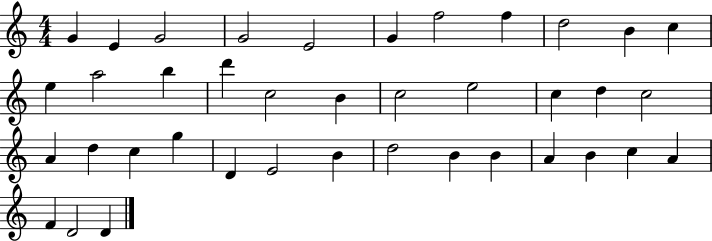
X:1
T:
M:4/4
L:1/8
K:C
G2 E2 G4 | G4 E4 | G2 f4 f2 | d4 B2 c2 |
e2 a4 b2 | d'2 c4 B2 | c4 e4 | c2 d2 c4 |
A2 d2 c2 g2 | D2 E4 B2 | d4 B2 B2 | A2 B2 c2 A2 |
F2 D4 D2 |]